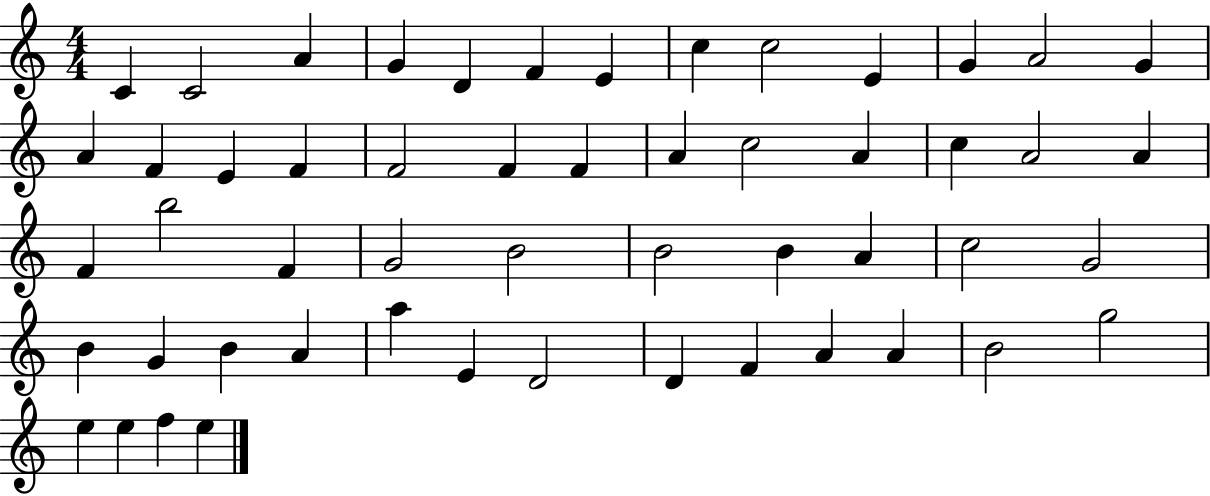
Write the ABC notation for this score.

X:1
T:
M:4/4
L:1/8
K:C
C2 C4 A2 | G2 D2 F2 E2 | c2 c4 E2 | G2 A4 G2 |
A2 F2 E2 F2 | F4 F2 F2 | A2 c4 A2 | c2 A4 A2 |
F2 b4 F2 | G4 B4 | B4 B2 A2 | c4 G4 |
B2 G2 B2 A2 | a2 E2 D4 | D2 F2 A2 A2 | B4 g4 |
e2 e2 f2 e2 |]